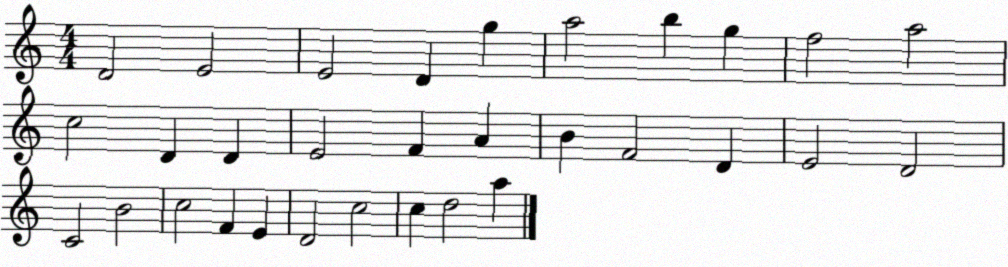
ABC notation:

X:1
T:
M:4/4
L:1/8
K:C
D4 E4 | E4 D2 g2 | a4 b2 g2 | f4 a4 |
c4 D2 D2 | E4 F2 A2 | B2 F4 D2 | E4 D4 |
C4 B4 | c4 F2 E2 | D4 c4 | c2 d4 a2 |]